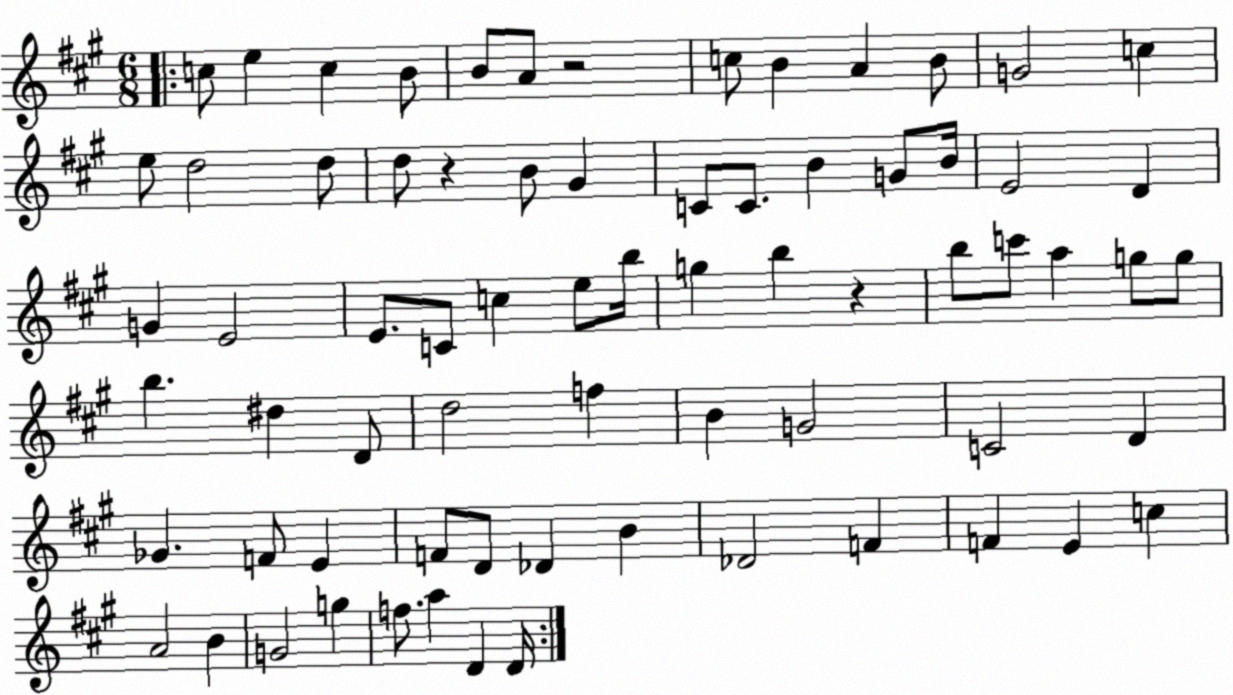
X:1
T:
M:6/8
L:1/8
K:A
|: =c e2 =c2 B | B A z4 | =c B2 A2 B | =G4 =c2 |
e d4 d | d z2 B G2 | =C =C3/2 B2 =G B/2 | E4 D2 |
=G2 E4 | E3/2 =C =c2 e b/2 | =g2 b2 z2 | b =c' a2 =g =g |
b3 ^d2 =D | d4 =f2 | B2 =G4 | =C4 D2 |
_G3 =F E2 | =F D _D2 B2 | _D4 =F2 | =F2 E2 =c2 |
A4 B2 | =G4 =g2 | =f3/2 a2 D2 D/2 :|